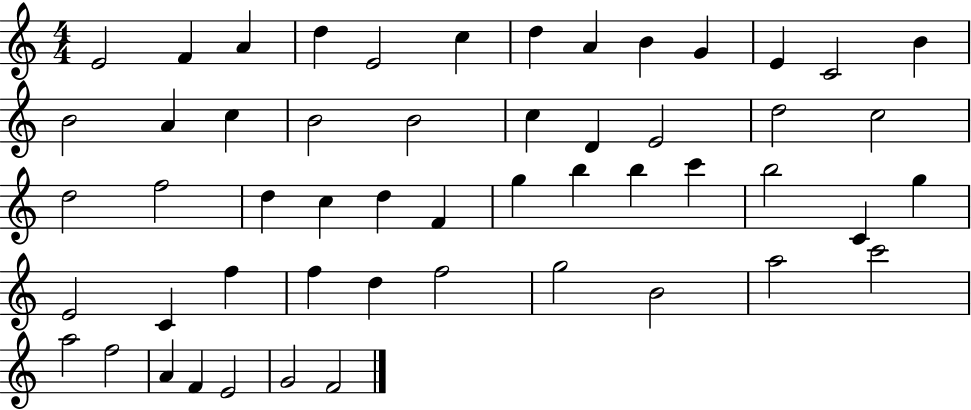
E4/h F4/q A4/q D5/q E4/h C5/q D5/q A4/q B4/q G4/q E4/q C4/h B4/q B4/h A4/q C5/q B4/h B4/h C5/q D4/q E4/h D5/h C5/h D5/h F5/h D5/q C5/q D5/q F4/q G5/q B5/q B5/q C6/q B5/h C4/q G5/q E4/h C4/q F5/q F5/q D5/q F5/h G5/h B4/h A5/h C6/h A5/h F5/h A4/q F4/q E4/h G4/h F4/h